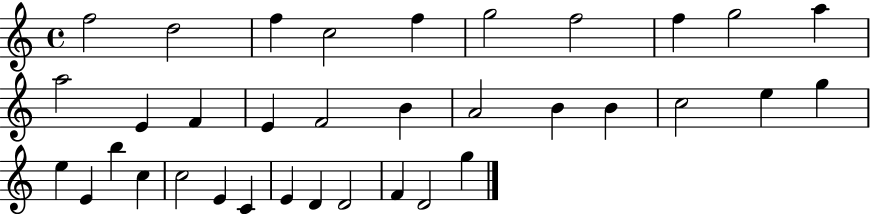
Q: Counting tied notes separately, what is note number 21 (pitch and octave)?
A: E5